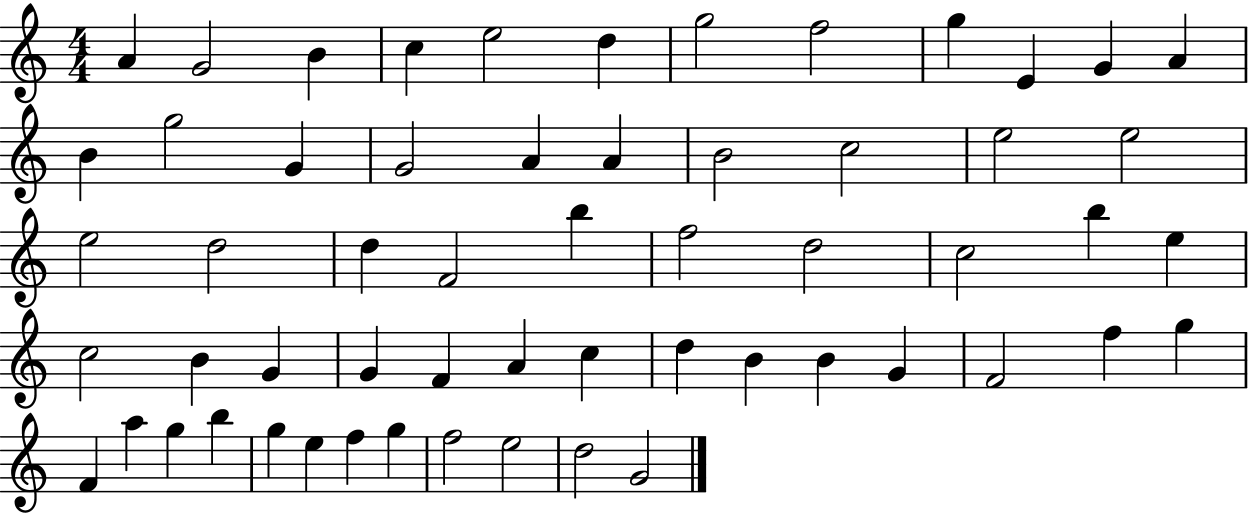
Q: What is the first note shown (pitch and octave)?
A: A4